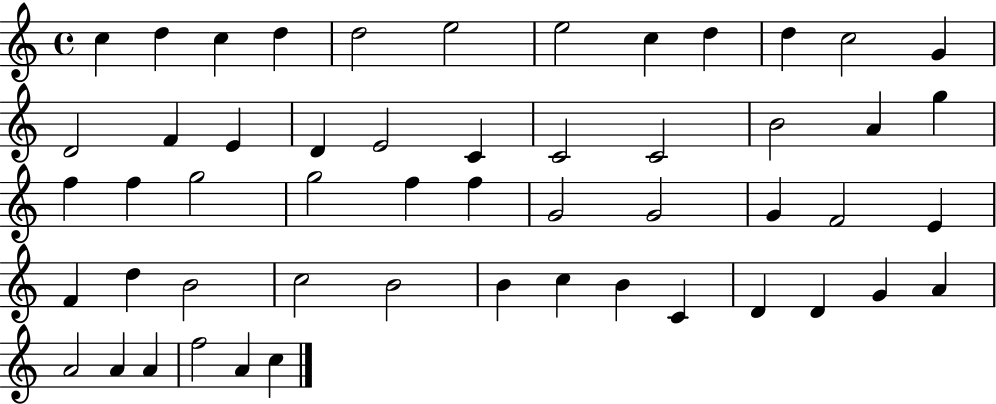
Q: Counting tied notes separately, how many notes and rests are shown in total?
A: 53